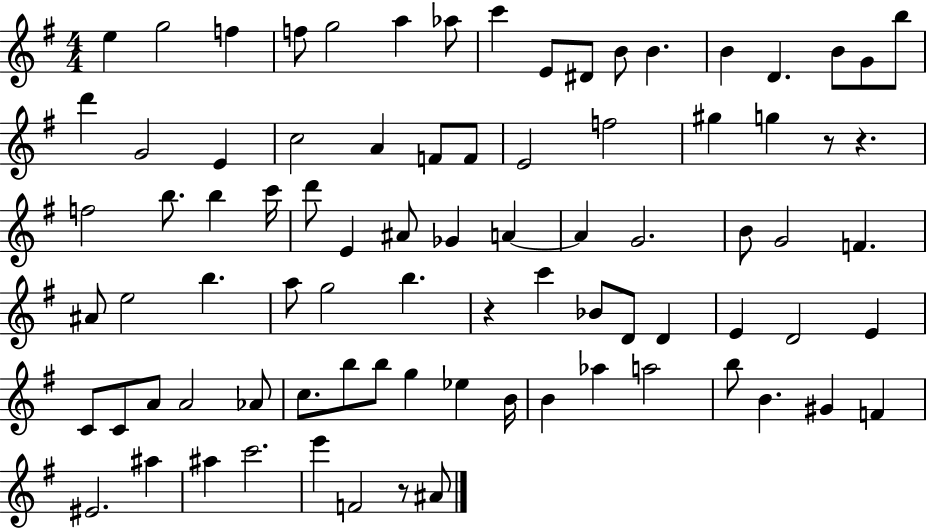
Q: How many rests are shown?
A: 4